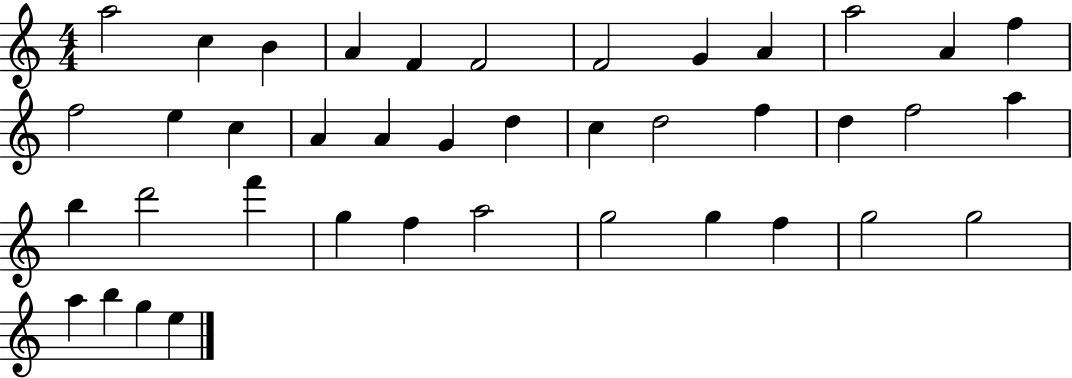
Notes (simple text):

A5/h C5/q B4/q A4/q F4/q F4/h F4/h G4/q A4/q A5/h A4/q F5/q F5/h E5/q C5/q A4/q A4/q G4/q D5/q C5/q D5/h F5/q D5/q F5/h A5/q B5/q D6/h F6/q G5/q F5/q A5/h G5/h G5/q F5/q G5/h G5/h A5/q B5/q G5/q E5/q